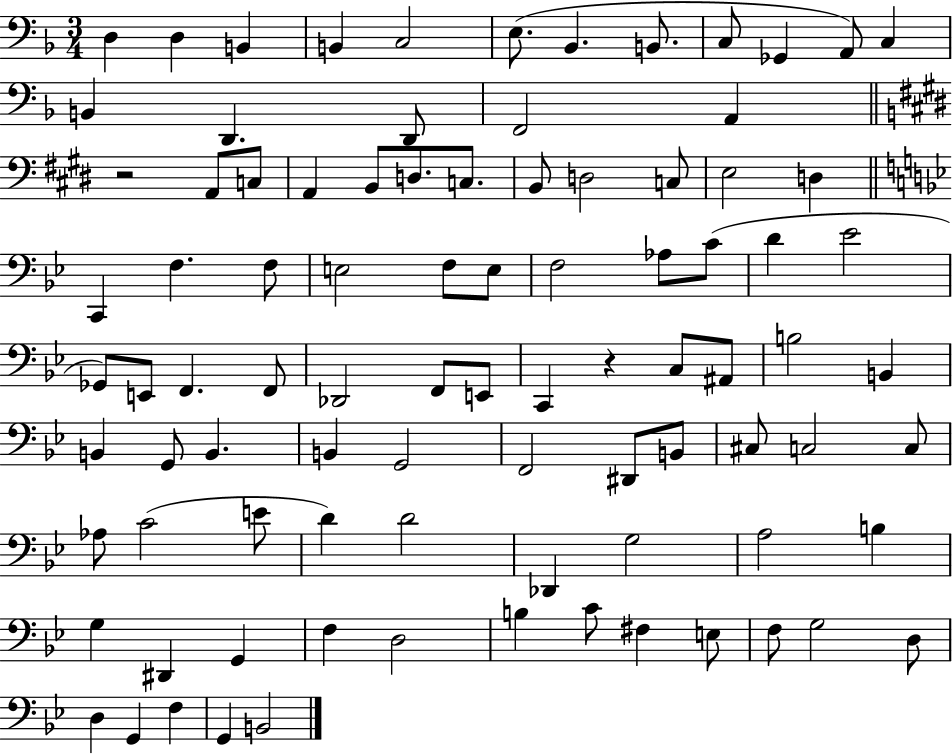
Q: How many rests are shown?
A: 2